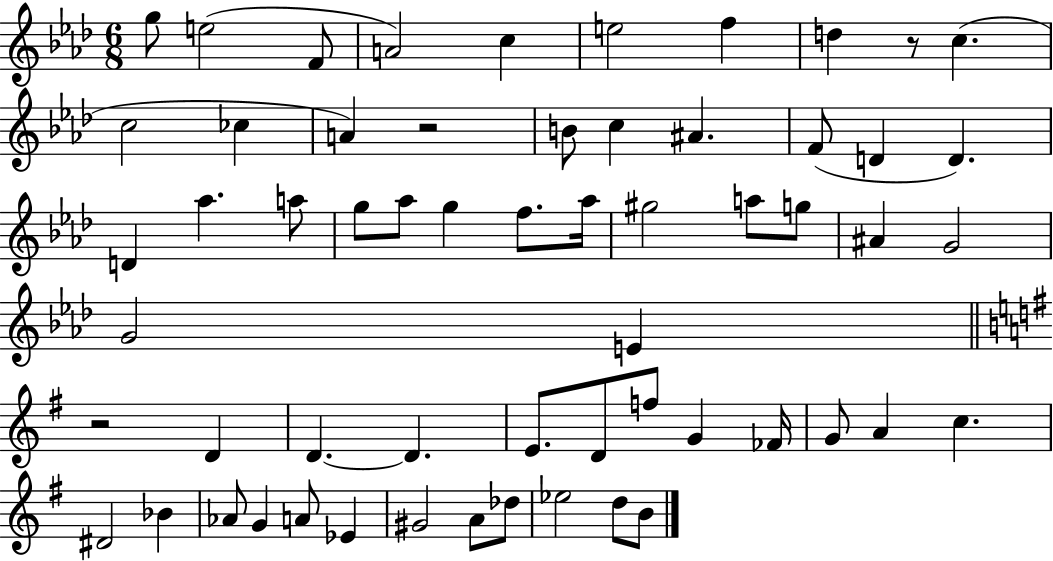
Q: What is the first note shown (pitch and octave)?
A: G5